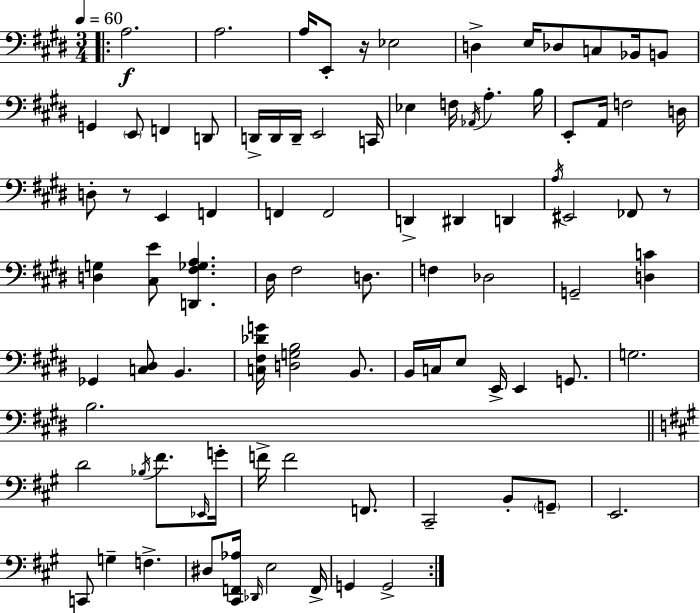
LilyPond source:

{
  \clef bass
  \numericTimeSignature
  \time 3/4
  \key e \major
  \tempo 4 = 60
  \repeat volta 2 { \bar ".|:" a2.\f | a2. | a16 e,8-. r16 ees2 | d4-> e16 des8 c8 bes,16 b,8 | \break g,4 \parenthesize e,8 f,4 d,8 | d,16-> d,16 d,16-- e,2 c,16 | ees4 f16 \acciaccatura { aes,16 } a4.-. b16 | e,8-. a,16 f2 d16 | \break d8-. r8 e,4 f,4 | f,4 f,2 | d,4-> dis,4 d,4 | \acciaccatura { a16 } eis,2 fes,8 r8 | \break <d g>4 <cis e'>8 <d, fis ges a>4. | dis16 fis2 d8. | f4 des2 | g,2-- <d c'>4 | \break ges,4 <c dis>8 b,4. | <c fis des' g'>16 <d g b>2 b,8. | b,16 c16 e8 e,16-> e,4 g,8. | g2. | \break b2. | \bar "||" \break \key a \major d'2 \acciaccatura { bes16 } fis'8. \grace { ees,16 } g'16-. | f'16-> f'2 f,8. | cis,2-- b,8-. \parenthesize g,8-- | e,2. | \break c,8 g4-- f4.-> | dis8 <cis, f, aes>16 \grace { des,16 } e2 f,16-> | g,4 g,2-> | }
}